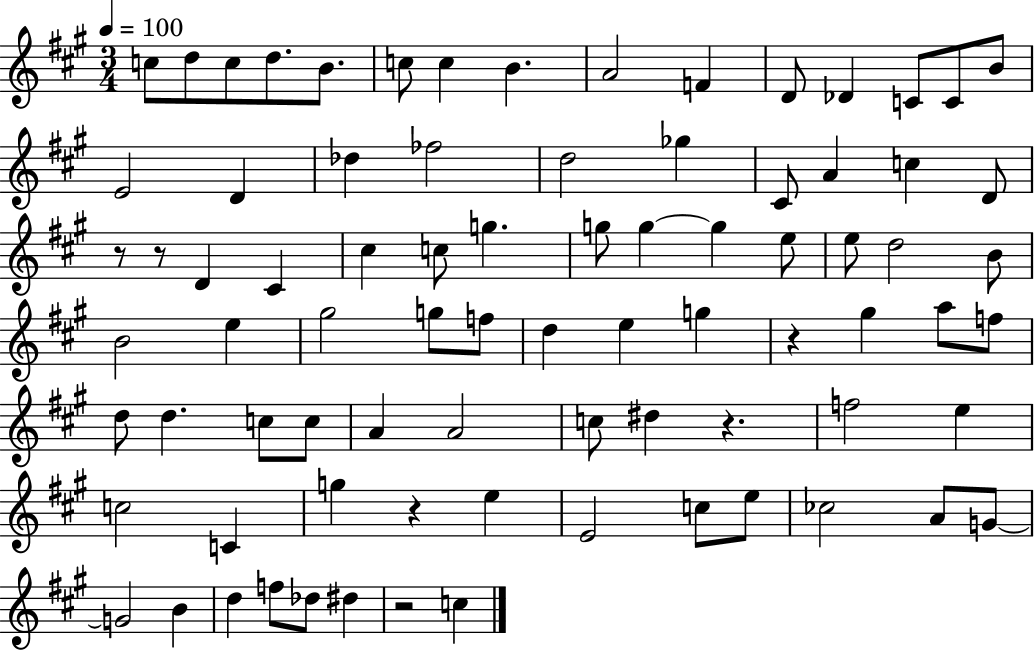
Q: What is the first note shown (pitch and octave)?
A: C5